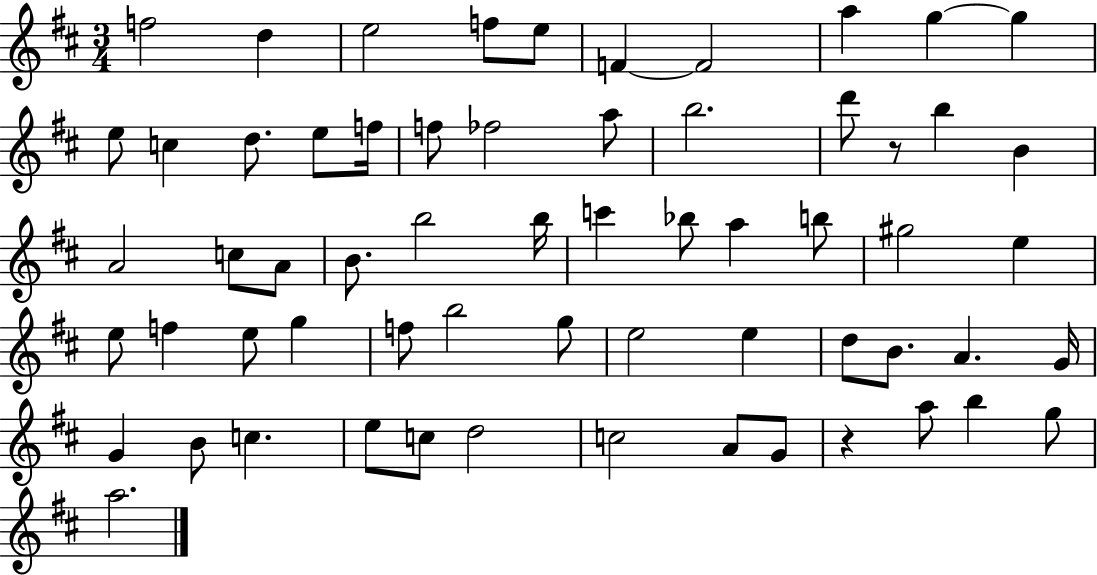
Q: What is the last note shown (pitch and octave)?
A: A5